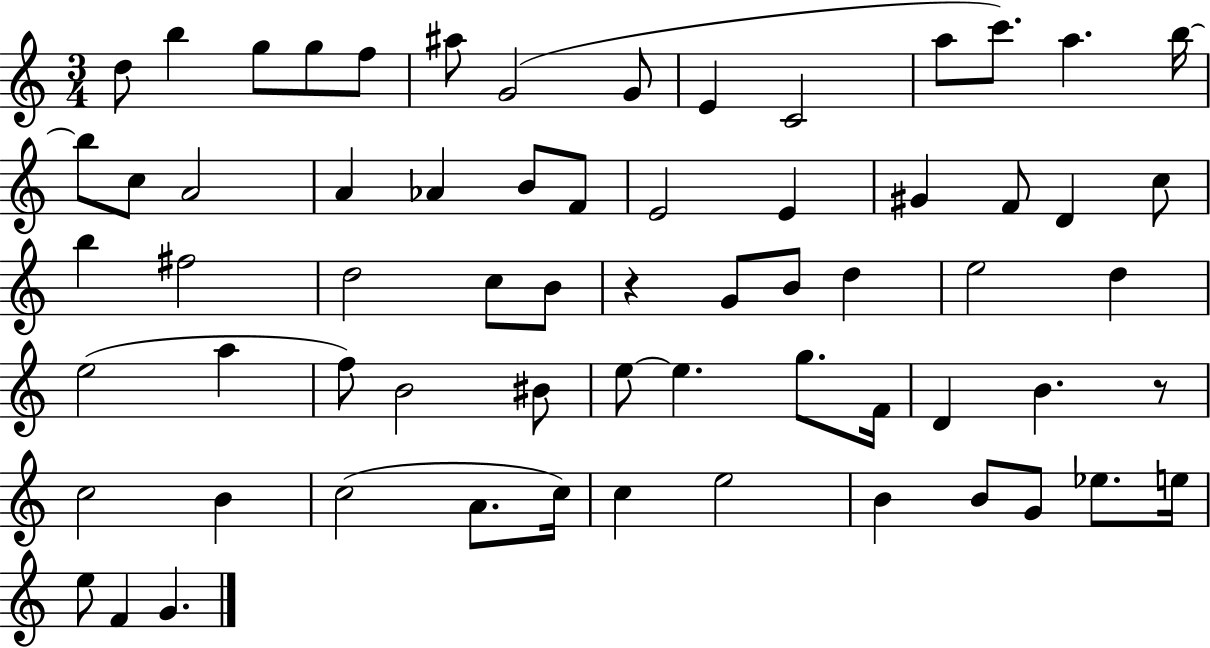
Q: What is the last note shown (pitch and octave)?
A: G4